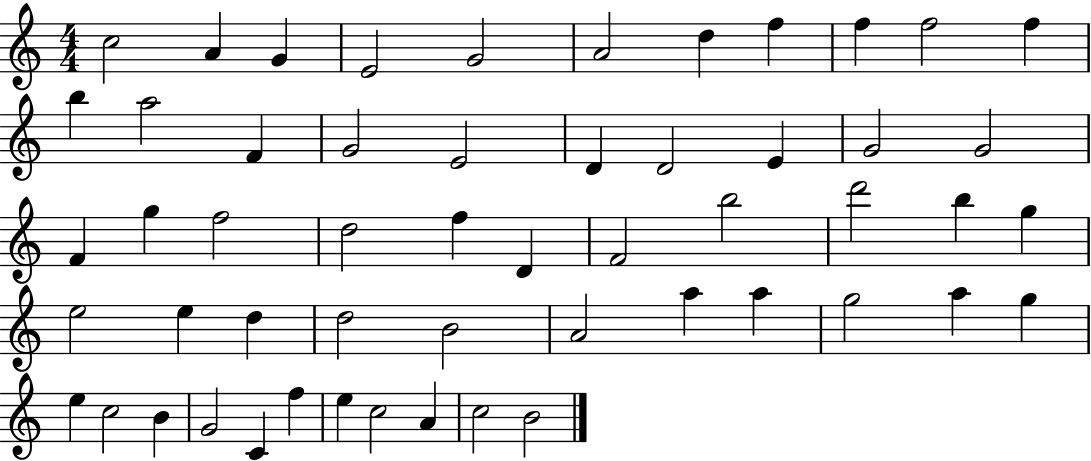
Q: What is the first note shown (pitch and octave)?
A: C5